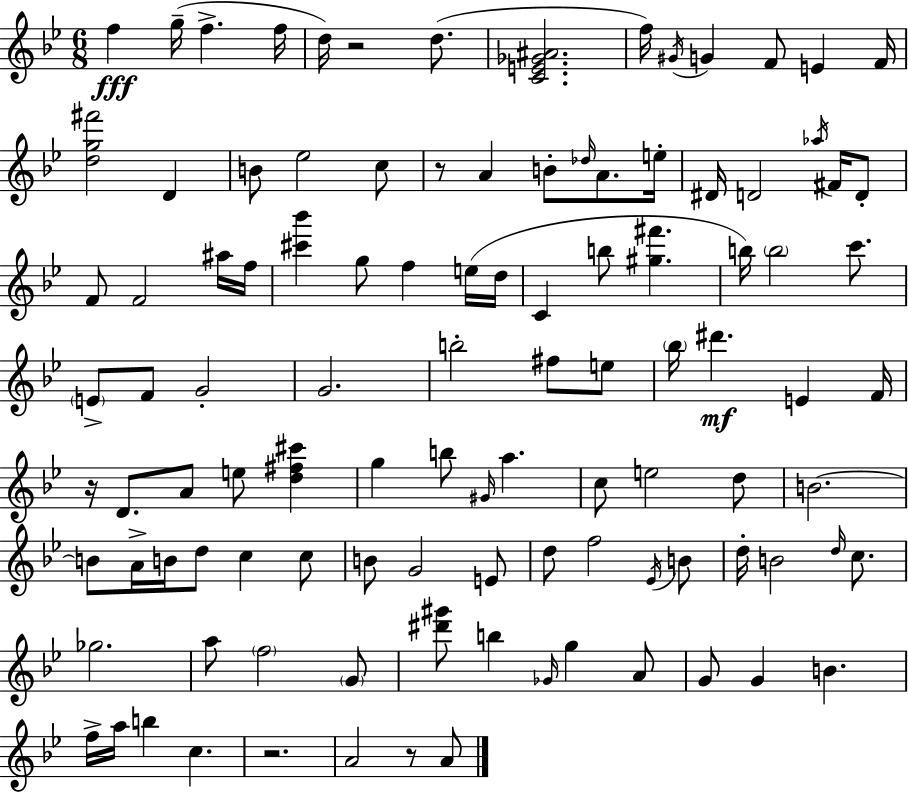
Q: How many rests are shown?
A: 5